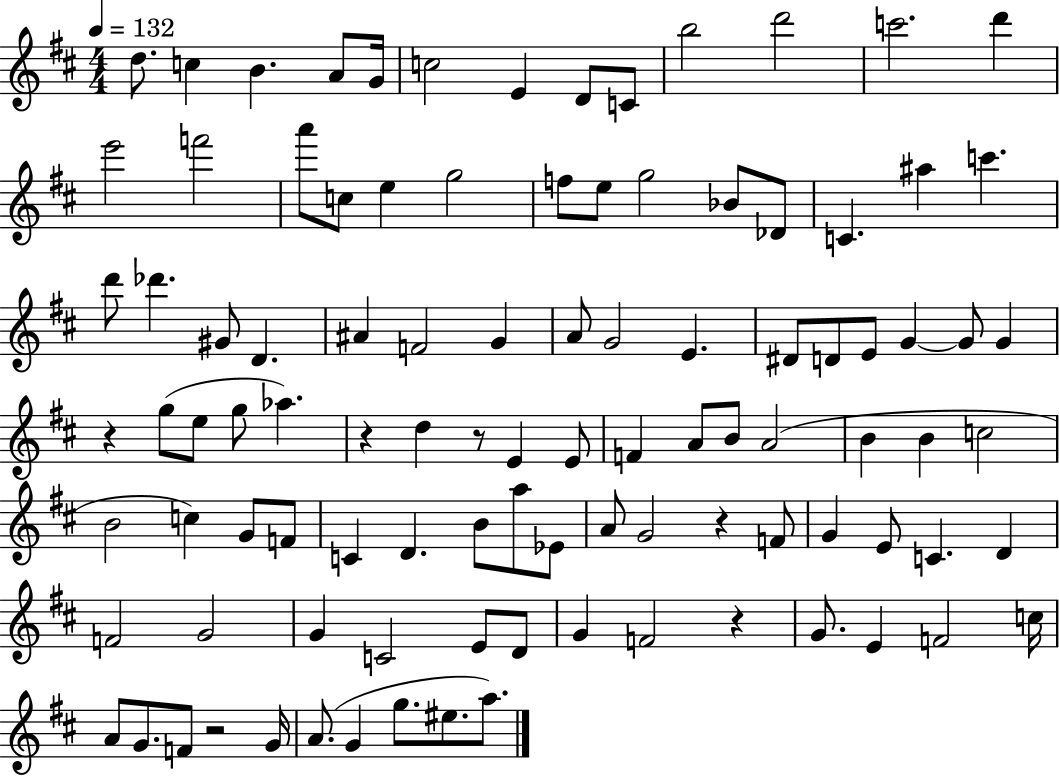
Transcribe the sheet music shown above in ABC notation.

X:1
T:
M:4/4
L:1/8
Q:1/4=132
K:D
d3/2 =c2 B3 A G/2 | =c4 E2 D =C | b4 d'4 | =c'6 d'2 |
e'4 =f'4 | a' =c e2 g4 | =f e g4 _B _D | =C3 ^a2 =c'3 |
d' _d'3 ^G =D3 | ^A2 =F4 G2 | A G4 E3 | ^D =D E G2- G G2 |
z2 (g e g _a3) | z2 d2 z E2 E | =F2 A B (A4 | B2 B2 =c4 |
B4 =c2) G =F | =C2 D3 B a _E | A G4 z2 =F | G2 E =C3 D2 |
=F4 G4 | G2 =C4 E D | G2 =F4 z2 | G3/2 E2 =F4 =c/2 |
A G3/2 =F z4 G/2 | (A3/2 G2 g3/2 ^e3/2 a3/2) |]